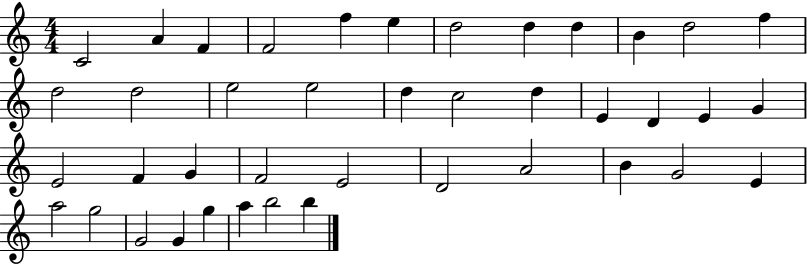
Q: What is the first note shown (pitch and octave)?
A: C4